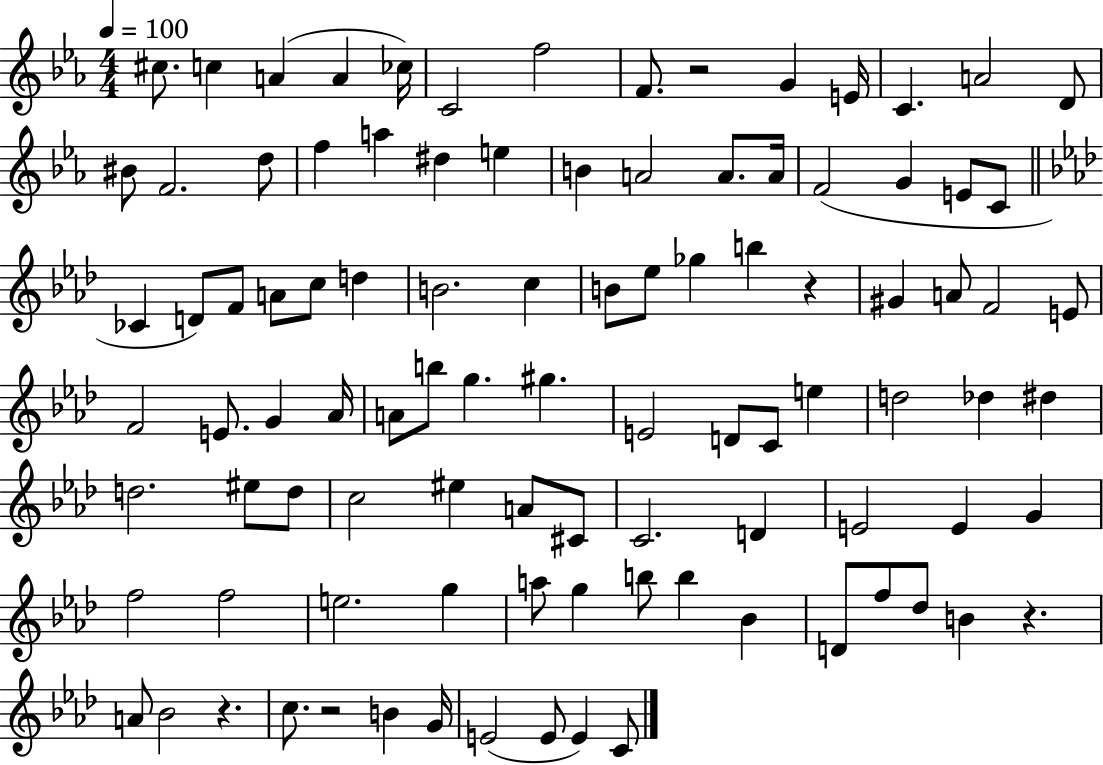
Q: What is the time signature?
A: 4/4